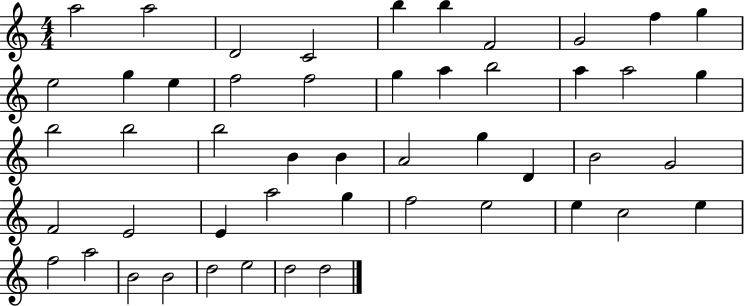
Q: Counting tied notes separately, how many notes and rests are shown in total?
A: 49